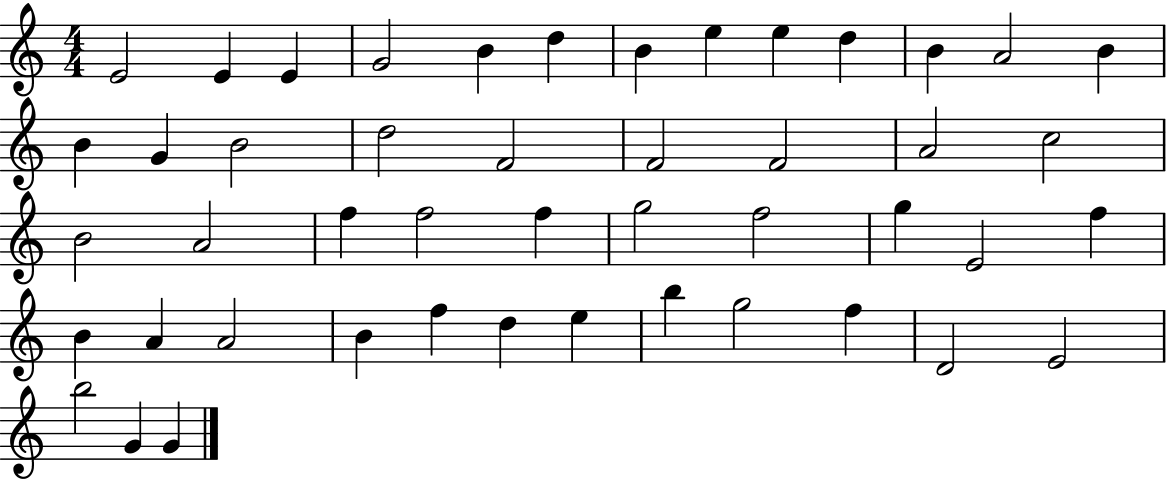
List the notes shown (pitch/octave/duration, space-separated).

E4/h E4/q E4/q G4/h B4/q D5/q B4/q E5/q E5/q D5/q B4/q A4/h B4/q B4/q G4/q B4/h D5/h F4/h F4/h F4/h A4/h C5/h B4/h A4/h F5/q F5/h F5/q G5/h F5/h G5/q E4/h F5/q B4/q A4/q A4/h B4/q F5/q D5/q E5/q B5/q G5/h F5/q D4/h E4/h B5/h G4/q G4/q